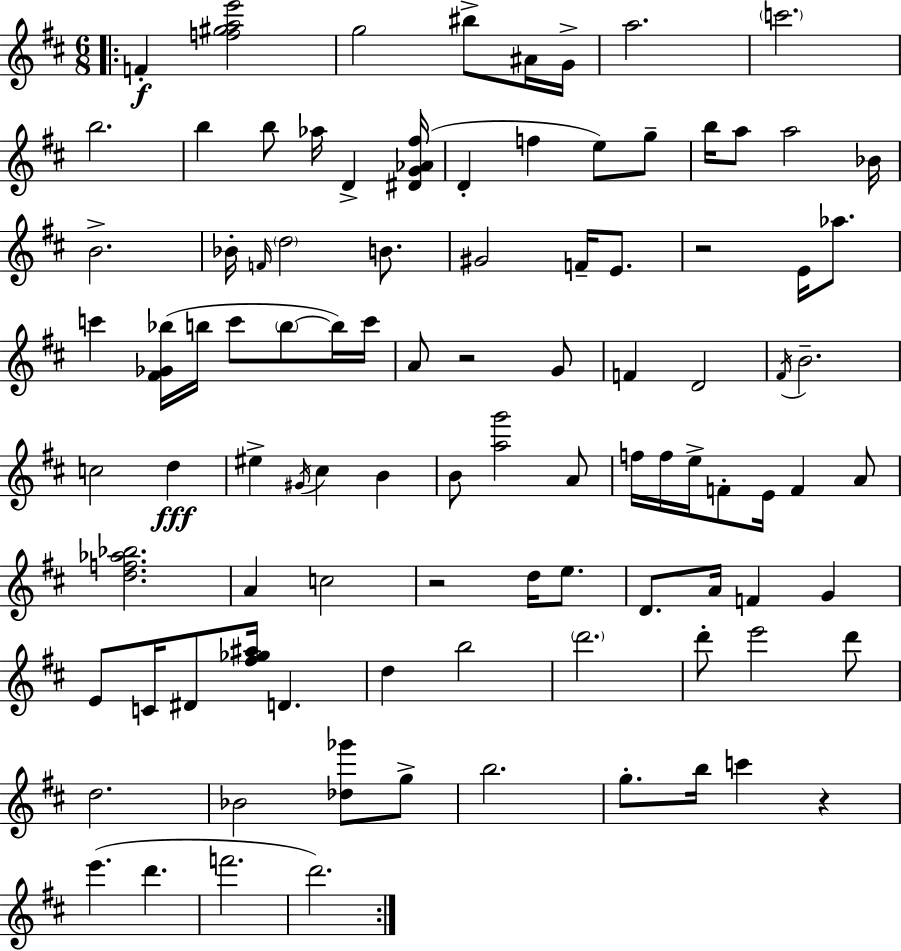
F4/q [F5,G#5,A5,E6]/h G5/h B#5/e A#4/s G4/s A5/h. C6/h. B5/h. B5/q B5/e Ab5/s D4/q [D#4,G4,Ab4,F#5]/s D4/q F5/q E5/e G5/e B5/s A5/e A5/h Bb4/s B4/h. Bb4/s {F4/s} D5/h B4/e. G#4/h F4/s E4/e. R/h E4/s Ab5/e. C6/q [F#4,Gb4,Bb5]/s B5/s C6/e B5/e B5/s C6/s A4/e R/h G4/e F4/q D4/h {F#4/s} B4/h. C5/h D5/q E#5/q {G#4/s} C#5/q B4/q B4/e [A5,G6]/h A4/e F5/s F5/s E5/s F4/e E4/s F4/q A4/e [D5,F5,Ab5,Bb5]/h. A4/q C5/h R/h D5/s E5/e. D4/e. A4/s F4/q G4/q E4/e C4/s D#4/e [F#5,Gb5,A#5]/s D4/q. D5/q B5/h D6/h. D6/e E6/h D6/e D5/h. Bb4/h [Db5,Gb6]/e G5/e B5/h. G5/e. B5/s C6/q R/q E6/q. D6/q. F6/h. D6/h.